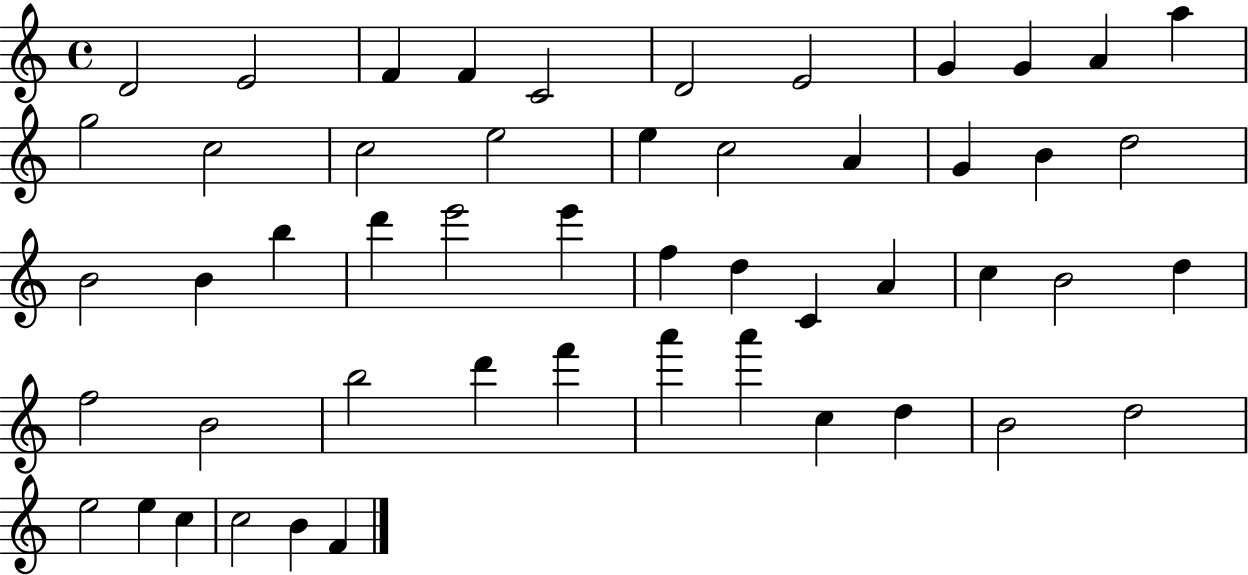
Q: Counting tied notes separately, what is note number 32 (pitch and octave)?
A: C5